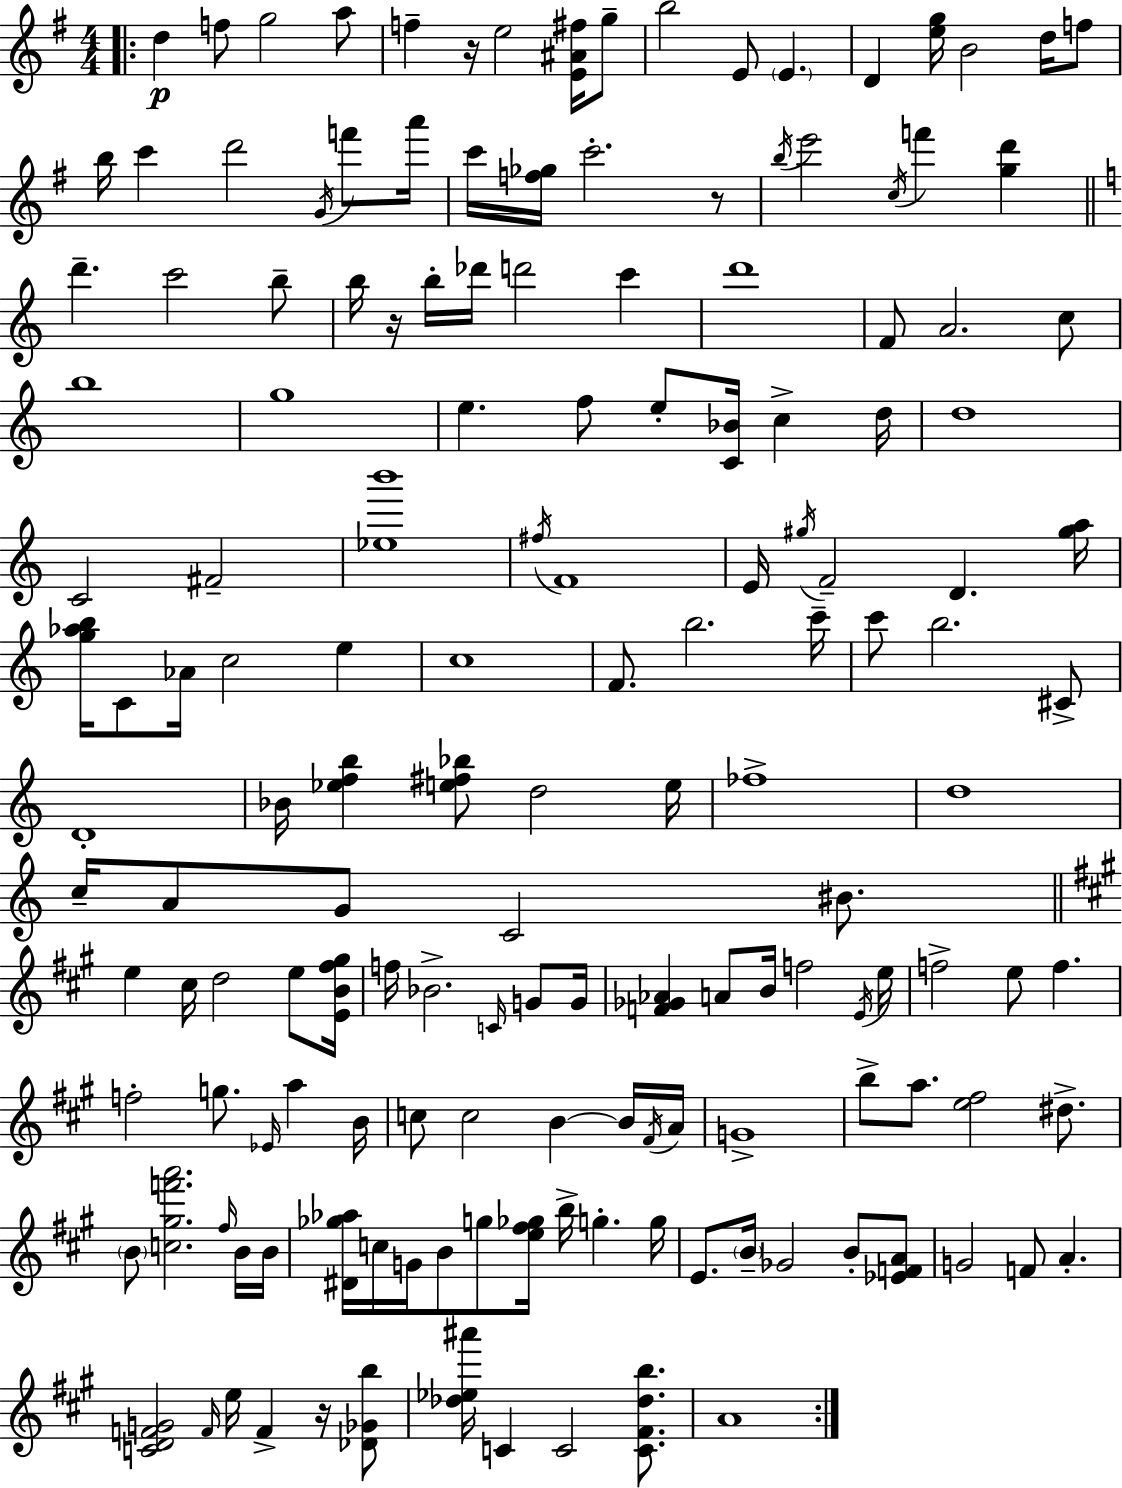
{
  \clef treble
  \numericTimeSignature
  \time 4/4
  \key e \minor
  \repeat volta 2 { \bar ".|:" d''4\p f''8 g''2 a''8 | f''4-- r16 e''2 <e' ais' fis''>16 g''8-- | b''2 e'8 \parenthesize e'4. | d'4 <e'' g''>16 b'2 d''16 f''8 | \break b''16 c'''4 d'''2 \acciaccatura { g'16 } f'''8 a'''16 | c'''16 <f'' ges''>16 c'''2.-. r8 | \acciaccatura { b''16 } e'''2 \acciaccatura { c''16 } f'''4 <g'' d'''>4 | \bar "||" \break \key a \minor d'''4.-- c'''2 b''8-- | b''16 r16 b''16-. des'''16 d'''2 c'''4 | d'''1 | f'8 a'2. c''8 | \break b''1 | g''1 | e''4. f''8 e''8-. <c' bes'>16 c''4-> d''16 | d''1 | \break c'2 fis'2-- | <ees'' b'''>1 | \acciaccatura { fis''16 } f'1 | e'16 \acciaccatura { gis''16 } f'2-- d'4. <gis'' a''>16 | \break <g'' aes'' b''>16 c'8 aes'16 c''2 e''4 | c''1 | f'8. b''2. c'''16-- | c'''8 b''2. cis'8-> | \break d'1-. | bes'16 <ees'' f'' b''>4 <e'' fis'' bes''>8 d''2 e''16 | fes''1-> | d''1 | \break c''16-- a'8 g'8 c'2 bis'8. | \bar "||" \break \key a \major e''4 cis''16 d''2 e''8 <e' b' fis'' gis''>16 | f''16 bes'2.-> \grace { c'16 } g'8 g'16 | <f' ges' aes'>4 a'8 b'16 f''2 \acciaccatura { e'16 } e''16 | f''2-> e''8 f''4. | \break f''2-. g''8. \grace { ees'16 } a''4 b'16 | c''8 c''2 b'4~ b'16 \acciaccatura { fis'16 } a'16 | g'1-> | b''8-> a''8. <e'' fis''>2 dis''8.-> | \break \parenthesize b'8 <c'' gis'' f''' a'''>2. \grace { fis''16 } b'16 b'16 | <dis' ges'' aes''>16 c''16 g'16 b'8 g''8 <e'' fis'' ges''>16 b''16-> g''4.-. g''16 | e'8. \parenthesize b'16-- ges'2 b'8-. <ees' f' a'>8 | g'2 f'8 a'4.-. | \break <c' d' f' g'>2 \grace { f'16 } e''16 f'4-> r16 <des' ges' b''>8 | <des'' ees'' ais'''>16 c'4 c'2 <c' fis' des'' b''>8. | a'1 | }
}